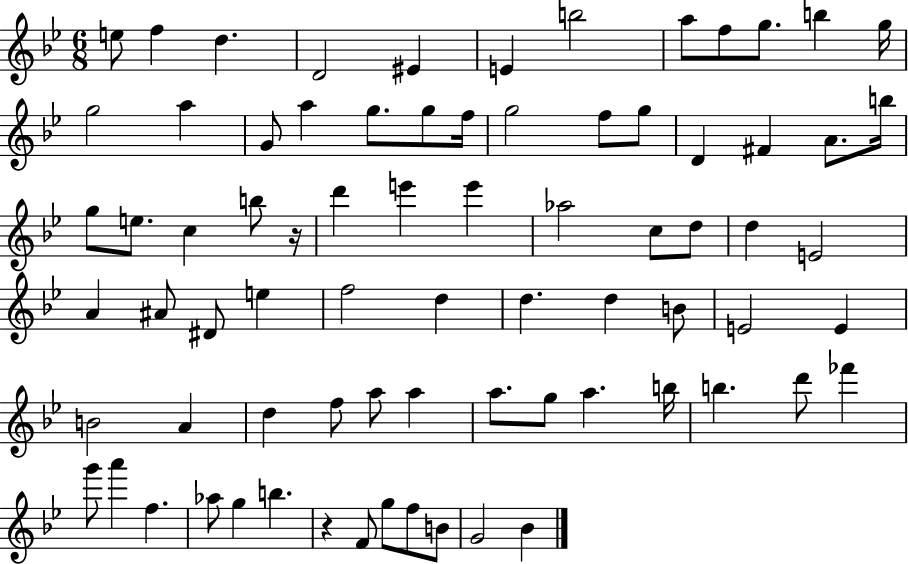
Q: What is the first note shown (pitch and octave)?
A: E5